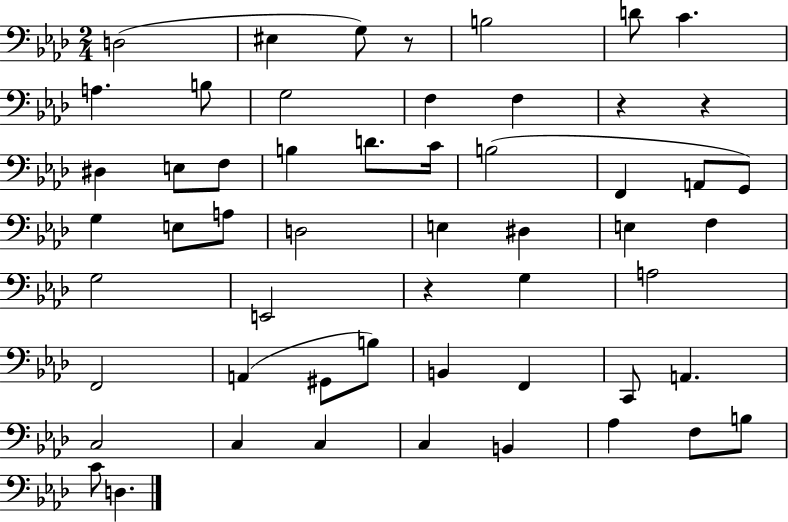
{
  \clef bass
  \numericTimeSignature
  \time 2/4
  \key aes \major
  d2( | eis4 g8) r8 | b2 | d'8 c'4. | \break a4. b8 | g2 | f4 f4 | r4 r4 | \break dis4 e8 f8 | b4 d'8. c'16 | b2( | f,4 a,8 g,8) | \break g4 e8 a8 | d2 | e4 dis4 | e4 f4 | \break g2 | e,2 | r4 g4 | a2 | \break f,2 | a,4( gis,8 b8) | b,4 f,4 | c,8 a,4. | \break c2 | c4 c4 | c4 b,4 | aes4 f8 b8 | \break c'8 d4. | \bar "|."
}